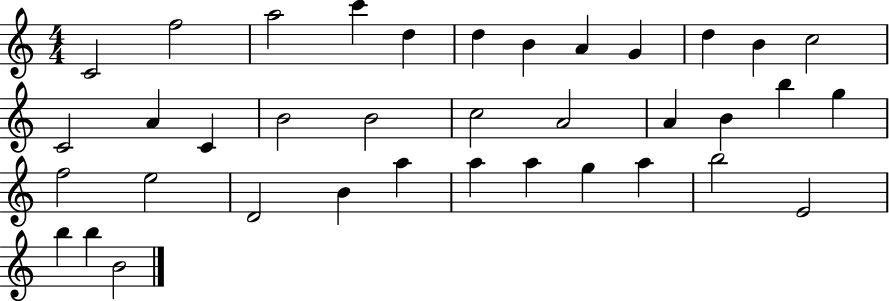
{
  \clef treble
  \numericTimeSignature
  \time 4/4
  \key c \major
  c'2 f''2 | a''2 c'''4 d''4 | d''4 b'4 a'4 g'4 | d''4 b'4 c''2 | \break c'2 a'4 c'4 | b'2 b'2 | c''2 a'2 | a'4 b'4 b''4 g''4 | \break f''2 e''2 | d'2 b'4 a''4 | a''4 a''4 g''4 a''4 | b''2 e'2 | \break b''4 b''4 b'2 | \bar "|."
}